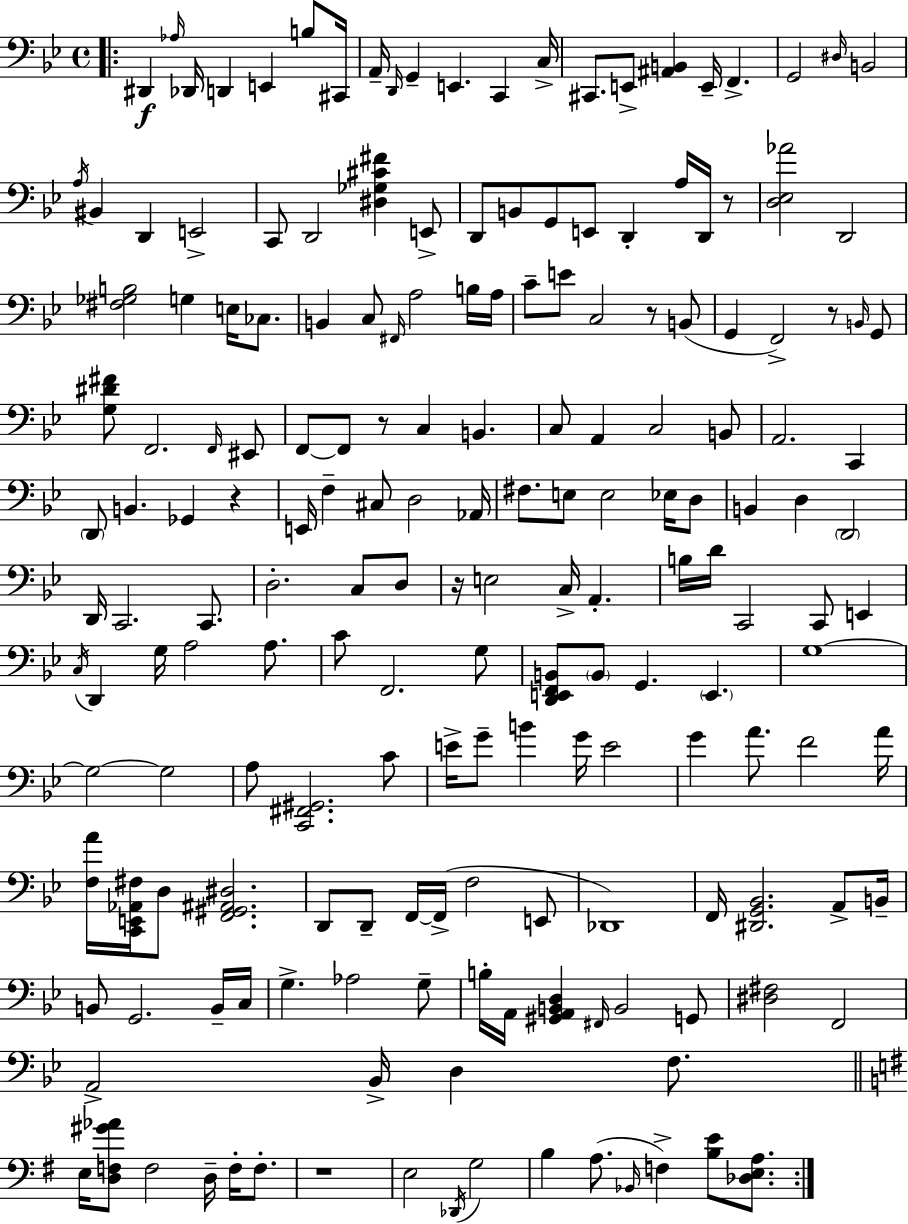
D#2/q {Ab3/s} Db2/s D2/q E2/q B3/e C#2/s A2/s {D2/s} G2/q E2/q. C2/q C3/s C#2/e. E2/e [A#2,B2]/q E2/s F2/q. G2/h {D#3/s} B2/h {A3/s} B#2/q D2/q E2/h C2/e D2/h [D#3,Gb3,C#4,F#4]/q E2/e D2/e B2/e G2/e E2/e D2/q A3/s D2/s R/e [D3,Eb3,Ab4]/h D2/h [F#3,Gb3,B3]/h G3/q E3/s Cb3/e. B2/q C3/e {F#2/s} A3/h B3/s A3/s C4/e E4/e C3/h R/e B2/e G2/q F2/h R/e {B2/s} G2/e [G3,D#4,F#4]/e F2/h. {F2/s} E#2/e F2/e F2/e R/e C3/q B2/q. C3/e A2/q C3/h B2/e A2/h. C2/q D2/e B2/q. Gb2/q R/q E2/s F3/q C#3/e D3/h Ab2/s F#3/e. E3/e E3/h Eb3/s D3/e B2/q D3/q D2/h D2/s C2/h. C2/e. D3/h. C3/e D3/e R/s E3/h C3/s A2/q. B3/s D4/s C2/h C2/e E2/q {C3/s} D2/q G3/s A3/h A3/e. C4/e F2/h. G3/e [D2,E2,F2,B2]/e B2/e G2/q. E2/q. G3/w G3/h G3/h A3/e [C2,F#2,G#2]/h. C4/e E4/s G4/e B4/q G4/s E4/h G4/q A4/e. F4/h A4/s [F3,A4]/s [C2,E2,Ab2,F#3]/s D3/e [F2,G#2,A#2,D#3]/h. D2/e D2/e F2/s F2/s F3/h E2/e Db2/w F2/s [D#2,G2,Bb2]/h. A2/e B2/s B2/e G2/h. B2/s C3/s G3/q. Ab3/h G3/e B3/s A2/s [G#2,A2,B2,D3]/q {F#2/s} B2/h G2/e [D#3,F#3]/h F2/h A2/h Bb2/s D3/q F3/e. E3/s [D3,F3,G#4,Ab4]/e F3/h D3/s F3/s F3/e. R/w E3/h {Db2/s} G3/h B3/q A3/e. {Bb2/s} F3/q [B3,E4]/e [Db3,E3,A3]/e.